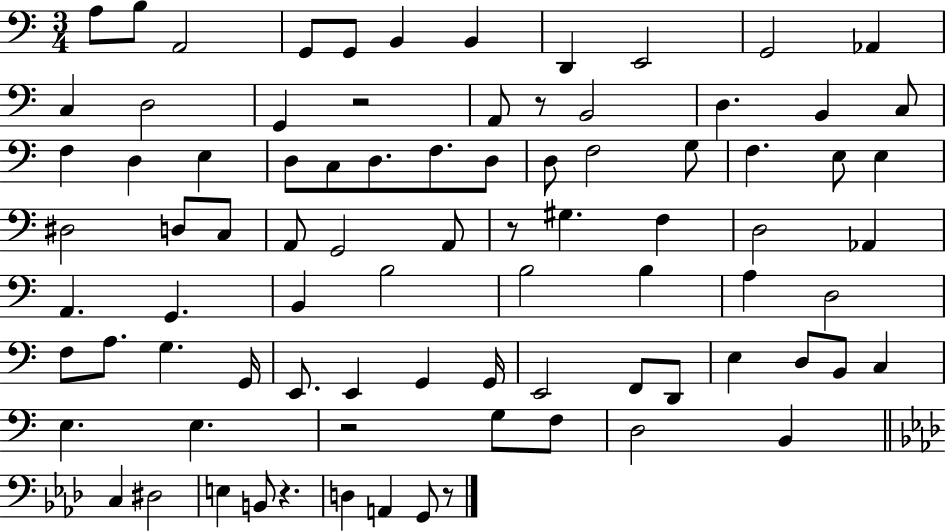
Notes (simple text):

A3/e B3/e A2/h G2/e G2/e B2/q B2/q D2/q E2/h G2/h Ab2/q C3/q D3/h G2/q R/h A2/e R/e B2/h D3/q. B2/q C3/e F3/q D3/q E3/q D3/e C3/e D3/e. F3/e. D3/e D3/e F3/h G3/e F3/q. E3/e E3/q D#3/h D3/e C3/e A2/e G2/h A2/e R/e G#3/q. F3/q D3/h Ab2/q A2/q. G2/q. B2/q B3/h B3/h B3/q A3/q D3/h F3/e A3/e. G3/q. G2/s E2/e. E2/q G2/q G2/s E2/h F2/e D2/e E3/q D3/e B2/e C3/q E3/q. E3/q. R/h G3/e F3/e D3/h B2/q C3/q D#3/h E3/q B2/e R/q. D3/q A2/q G2/e R/e